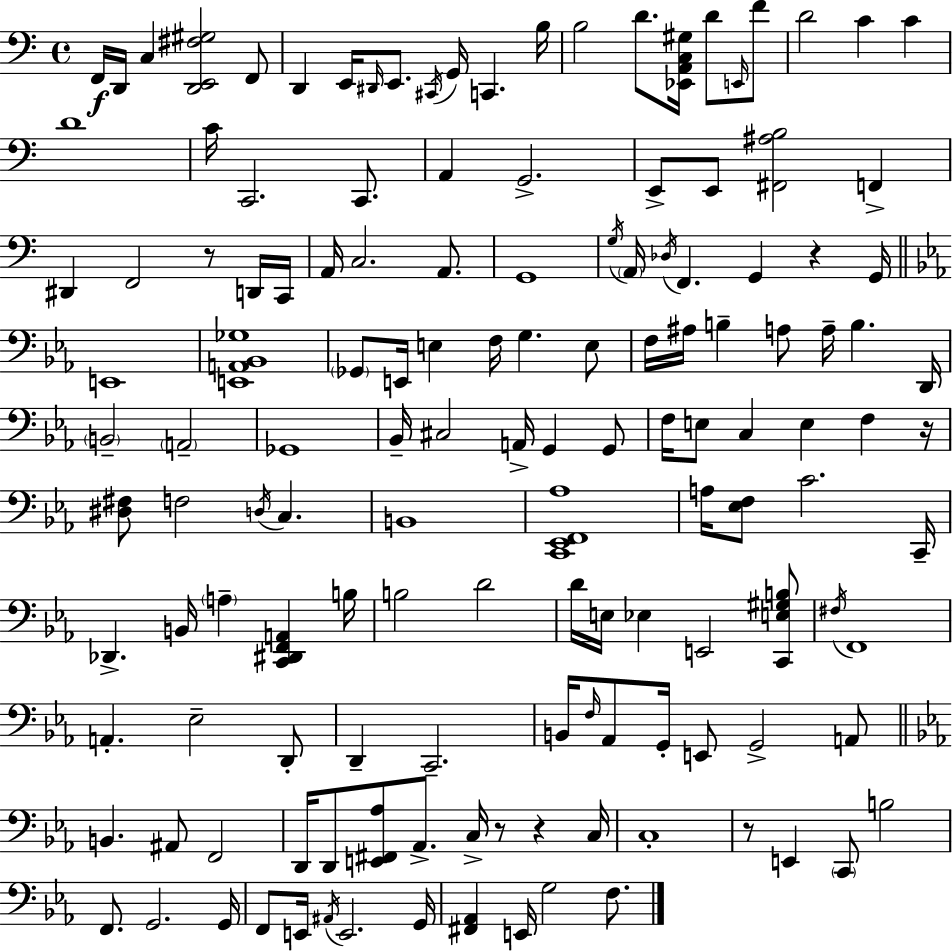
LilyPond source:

{
  \clef bass
  \time 4/4
  \defaultTimeSignature
  \key c \major
  f,16\f d,16 c4 <d, e, fis gis>2 f,8 | d,4 e,16 \grace { dis,16 } e,8. \acciaccatura { cis,16 } g,16 c,4. b16 | b2 d'8. <ees, a, c gis>16 d'8 \grace { e,16 } f'8 | d'2 c'4 c'4 | \break d'1 | c'16 c,2. c,8. | a,4 g,2.-> | e,8-> e,8 <fis, ais b>2 f,4-> | \break dis,4 f,2 r8 d,16 c,16 | a,16 c2. a,8. | g,1 | \acciaccatura { g16 } \parenthesize a,16 \acciaccatura { des16 } f,4. g,4 r4 g,16 | \break \bar "||" \break \key c \minor e,1 | <e, a, bes, ges>1 | \parenthesize ges,8 e,16 e4 f16 g4. e8 | f16 ais16 b4-- a8 a16-- b4. d,16 | \break \parenthesize b,2-- \parenthesize a,2-- | ges,1 | bes,16-- cis2 a,16-> g,4 g,8 | f16 e8 c4 e4 f4 r16 | \break <dis fis>8 f2 \acciaccatura { d16 } c4. | b,1 | <c, ees, f, aes>1 | a16 <ees f>8 c'2. c,16-- | \break des,4.-> b,16 \parenthesize a4-- <c, dis, f, a,>4 b16 | b2 d'2 | d'16 e16 ees4 e,2 <c, e gis b>8 | \acciaccatura { fis16 } f,1 | \break a,4.-. ees2-- d,8-. | d,4-- c,2.-- | b,16 \grace { f16 } aes,8 g,16-. e,8 g,2-> a,8 | \bar "||" \break \key c \minor b,4. ais,8 f,2 | d,16 d,8 <e, fis, aes>8 aes,8.-> c16-> r8 r4 c16 | c1-. | r8 e,4 \parenthesize c,8 b2 | \break f,8. g,2. g,16 | f,8 e,16 \acciaccatura { ais,16 } e,2. g,16 | <fis, aes,>4 e,16 g2 f8. | \bar "|."
}